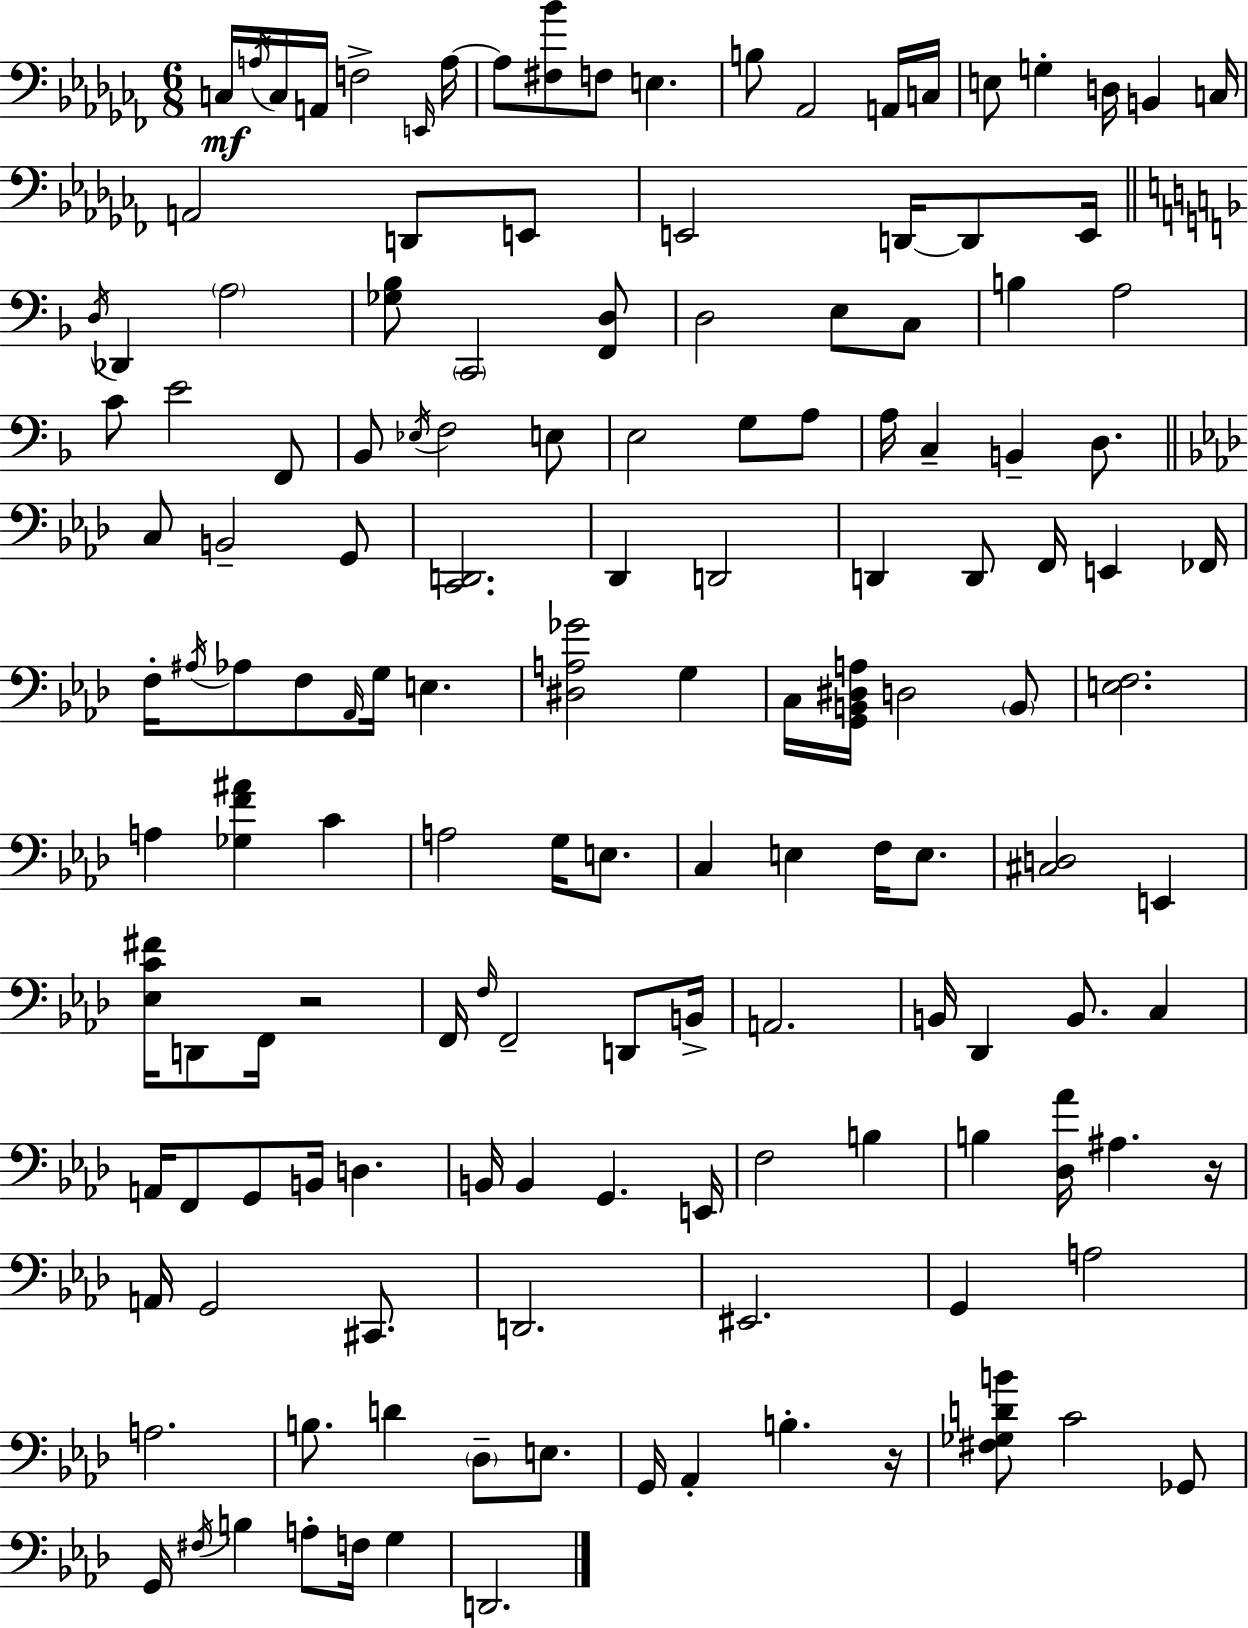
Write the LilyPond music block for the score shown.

{
  \clef bass
  \numericTimeSignature
  \time 6/8
  \key aes \minor
  c16\mf \acciaccatura { a16 } c16 a,16 f2-> \grace { e,16 } a16~ | a8 <fis bes'>8 f8 e4. | b8 aes,2 a,16 c16 | e8 g4-. d16 b,4 c16 | \break a,2 d,8 e,8 | e,2 d,16~ d,8 e,16 | \bar "||" \break \key f \major \acciaccatura { d16 } des,4 \parenthesize a2 | <ges bes>8 \parenthesize c,2 <f, d>8 | d2 e8 c8 | b4 a2 | \break c'8 e'2 f,8 | bes,8 \acciaccatura { ees16 } f2 e8 | e2 g8 a8 | a16 c4-- b,4-- d8. | \break \bar "||" \break \key aes \major c8 b,2-- g,8 | <c, d,>2. | des,4 d,2 | d,4 d,8 f,16 e,4 fes,16 | \break f16-. \acciaccatura { ais16 } aes8 f8 \grace { aes,16 } g16 e4. | <dis a ges'>2 g4 | c16 <g, b, dis a>16 d2 \parenthesize b,8 | <e f>2. | \break a4 <ges f' ais'>4 c'4 | a2 g16 e8. | c4 e4 f16 e8. | <cis d>2 e,4 | \break <ees c' fis'>16 d,8 f,16 r2 | f,16 \grace { f16 } f,2-- d,8 b,16-> | a,2. | b,16 des,4 b,8. c4 | \break a,16 f,8 g,8 b,16 d4. | b,16 b,4 g,4. e,16 | f2 b4 | b4 <des aes'>16 ais4. r16 | \break a,16 g,2 cis,8. | d,2. | eis,2. | g,4 a2 | \break a2. | b8. d'4 \parenthesize des8-- e8. | g,16 aes,4-. b4.-. r16 | <fis ges d' b'>8 c'2 ges,8 | \break g,16 \acciaccatura { fis16 } b4 a8-. f16 g4 | d,2. | \bar "|."
}